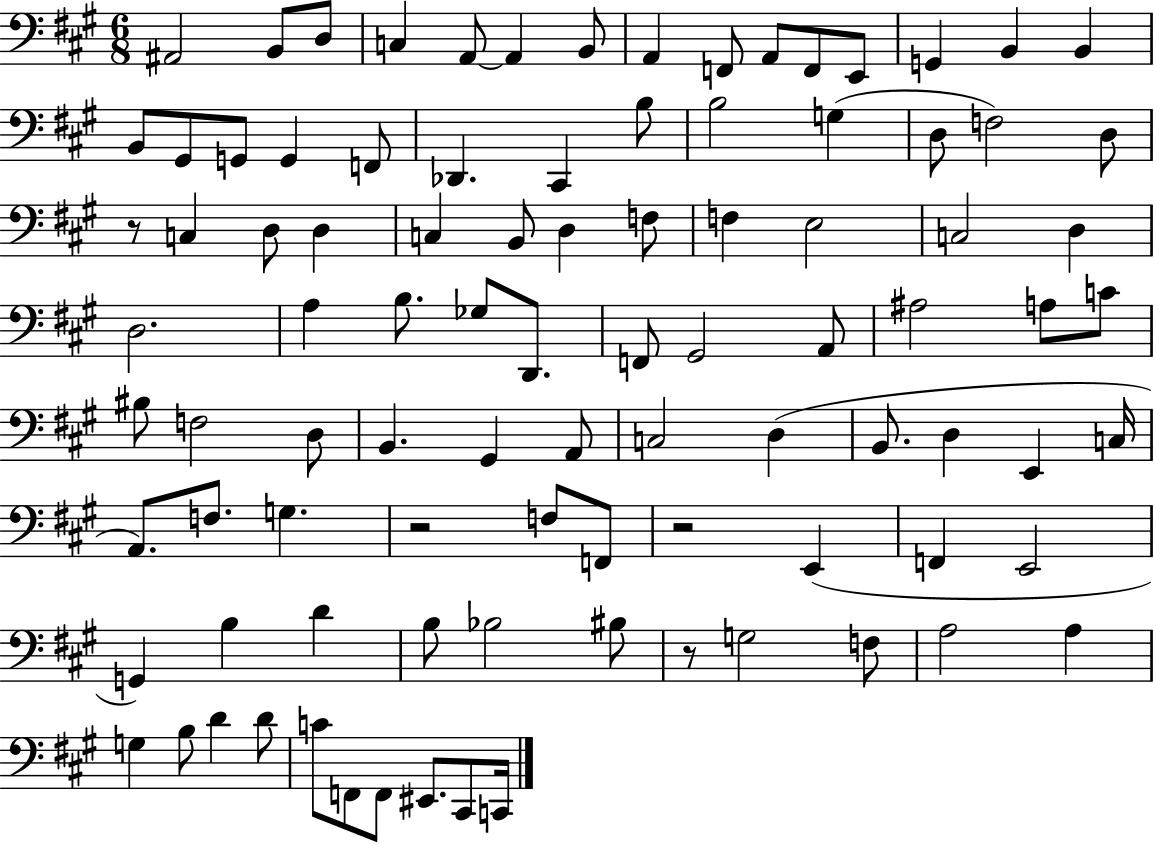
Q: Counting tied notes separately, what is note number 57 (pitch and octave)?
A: C3